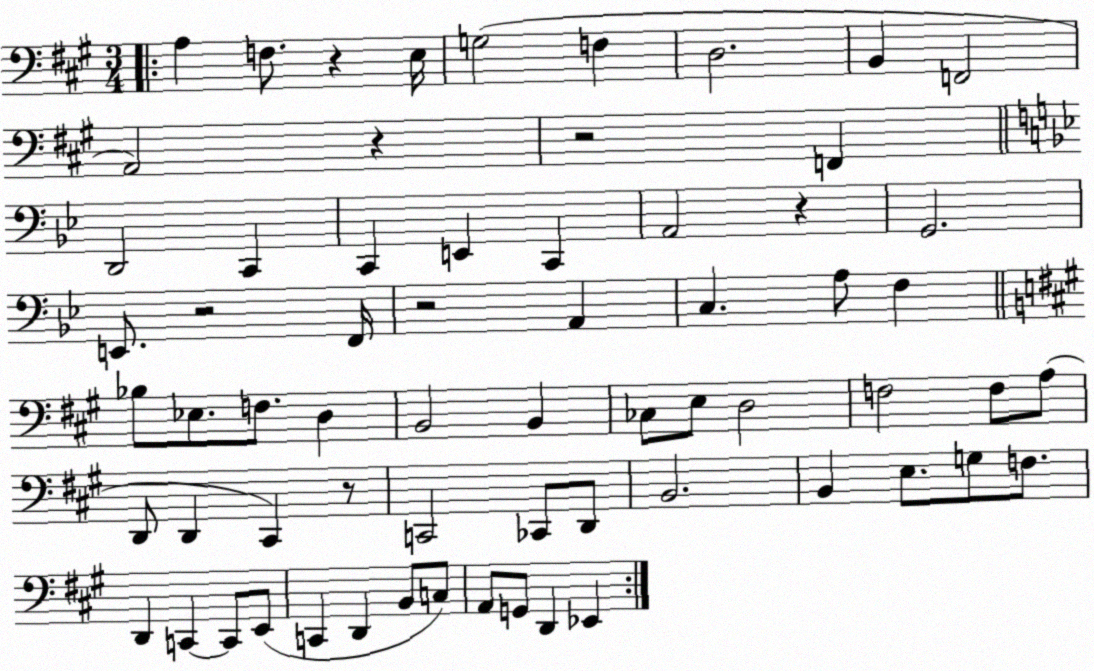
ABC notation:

X:1
T:
M:3/4
L:1/8
K:A clef=bass
|: A,2 =F,3/2 z2 E,/2 | (=G,4 =F,2 | D,6 | B,,2 =F,,4 |
A,,4) z2 | z4 =F,,2 ||
K:Bb clef=bass
D,,4 C,,2 | C,,2 =E,,2 C,,2 | A,,4 z2 | G,,6 |
=E,,3/2 z4 F,,/2 | z4 A,,2 | C,3 A, F,2 ||
K:A clef=bass
_B, _E,3/2 =F,3/2 D,2 | B,,4 B,,2 | _C, E, D,4 | =F,4 =F, (A, |
D,, D,,2 C,,2) z | =C,,4 _C,, D,, | B,,6 | B,,2 E,3/2 =G, =F,3/2 |
D,,2 =C,,2- =C,, (E,, | =C,,2 D,,2 B,, =C,) | A,, =G,, D,,2 _E,,2 :|